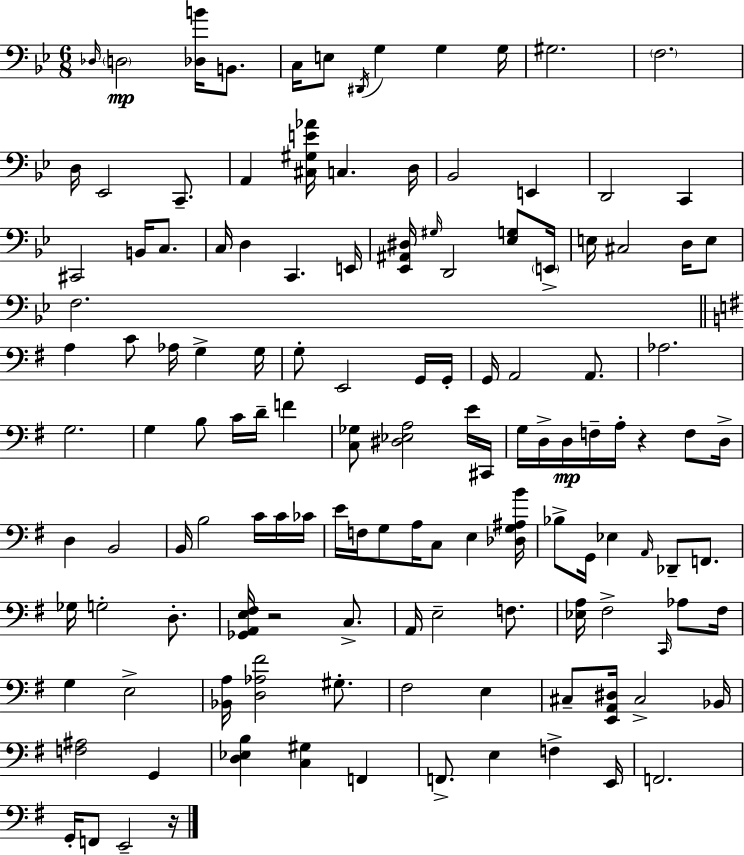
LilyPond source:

{
  \clef bass
  \numericTimeSignature
  \time 6/8
  \key g \minor
  \grace { des16 }\mp \parenthesize d2 <des b'>16 b,8. | c16 e8 \acciaccatura { dis,16 } g4 g4 g16 | gis2. | \parenthesize f2. | \break d16 ees,2 c,8.-- | a,4 <cis gis e' aes'>16 c4. d16 | bes,2 e,4 | d,2 c,4 | \break cis,2 b,16 c8. | c16 d4 c,4. e,16 | <ees, ais, dis>16 \grace { gis16 } d,2 <ees g>8 \parenthesize e,16-> | e16 cis2 d16 e8 | \break f2. | \bar "||" \break \key g \major a4 c'8 aes16 g4-> g16 | g8-. e,2 g,16 g,16-. | g,16 a,2 a,8. | aes2. | \break g2. | g4 b8 c'16 d'16-- f'4 | <c ges>8 <dis ees a>2 e'16 cis,16 | g16 d16-> d16\mp f16-- a16-. r4 f8 d16-> | \break d4 b,2 | b,16 b2 c'16 c'16 ces'16 | e'16 f16 g8 a16 c8 e4 <des g ais b'>16 | bes8-> g,16 ees4 \grace { a,16 } des,8-- f,8. | \break ges16 g2-. d8.-. | <ges, a, e fis>16 r2 c8.-> | a,16 e2-- f8. | <ees a>16 fis2-> \grace { c,16 } aes8 fis16 | \break g4 e2-> | <bes, a>16 <d aes fis'>2 gis8.-. | fis2 e4 | cis8-- <e, a, dis>16 cis2-> bes,16 | \break <f ais>2 g,4 | <d ees b>4 <c gis>4 f,4 | f,8.-> e4 f4-> e,16 | f,2. | \break g,16-. f,8 e,2-- r16 | \bar "|."
}